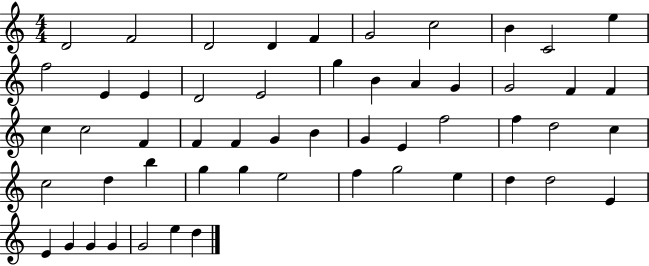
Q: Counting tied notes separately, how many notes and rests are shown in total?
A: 54